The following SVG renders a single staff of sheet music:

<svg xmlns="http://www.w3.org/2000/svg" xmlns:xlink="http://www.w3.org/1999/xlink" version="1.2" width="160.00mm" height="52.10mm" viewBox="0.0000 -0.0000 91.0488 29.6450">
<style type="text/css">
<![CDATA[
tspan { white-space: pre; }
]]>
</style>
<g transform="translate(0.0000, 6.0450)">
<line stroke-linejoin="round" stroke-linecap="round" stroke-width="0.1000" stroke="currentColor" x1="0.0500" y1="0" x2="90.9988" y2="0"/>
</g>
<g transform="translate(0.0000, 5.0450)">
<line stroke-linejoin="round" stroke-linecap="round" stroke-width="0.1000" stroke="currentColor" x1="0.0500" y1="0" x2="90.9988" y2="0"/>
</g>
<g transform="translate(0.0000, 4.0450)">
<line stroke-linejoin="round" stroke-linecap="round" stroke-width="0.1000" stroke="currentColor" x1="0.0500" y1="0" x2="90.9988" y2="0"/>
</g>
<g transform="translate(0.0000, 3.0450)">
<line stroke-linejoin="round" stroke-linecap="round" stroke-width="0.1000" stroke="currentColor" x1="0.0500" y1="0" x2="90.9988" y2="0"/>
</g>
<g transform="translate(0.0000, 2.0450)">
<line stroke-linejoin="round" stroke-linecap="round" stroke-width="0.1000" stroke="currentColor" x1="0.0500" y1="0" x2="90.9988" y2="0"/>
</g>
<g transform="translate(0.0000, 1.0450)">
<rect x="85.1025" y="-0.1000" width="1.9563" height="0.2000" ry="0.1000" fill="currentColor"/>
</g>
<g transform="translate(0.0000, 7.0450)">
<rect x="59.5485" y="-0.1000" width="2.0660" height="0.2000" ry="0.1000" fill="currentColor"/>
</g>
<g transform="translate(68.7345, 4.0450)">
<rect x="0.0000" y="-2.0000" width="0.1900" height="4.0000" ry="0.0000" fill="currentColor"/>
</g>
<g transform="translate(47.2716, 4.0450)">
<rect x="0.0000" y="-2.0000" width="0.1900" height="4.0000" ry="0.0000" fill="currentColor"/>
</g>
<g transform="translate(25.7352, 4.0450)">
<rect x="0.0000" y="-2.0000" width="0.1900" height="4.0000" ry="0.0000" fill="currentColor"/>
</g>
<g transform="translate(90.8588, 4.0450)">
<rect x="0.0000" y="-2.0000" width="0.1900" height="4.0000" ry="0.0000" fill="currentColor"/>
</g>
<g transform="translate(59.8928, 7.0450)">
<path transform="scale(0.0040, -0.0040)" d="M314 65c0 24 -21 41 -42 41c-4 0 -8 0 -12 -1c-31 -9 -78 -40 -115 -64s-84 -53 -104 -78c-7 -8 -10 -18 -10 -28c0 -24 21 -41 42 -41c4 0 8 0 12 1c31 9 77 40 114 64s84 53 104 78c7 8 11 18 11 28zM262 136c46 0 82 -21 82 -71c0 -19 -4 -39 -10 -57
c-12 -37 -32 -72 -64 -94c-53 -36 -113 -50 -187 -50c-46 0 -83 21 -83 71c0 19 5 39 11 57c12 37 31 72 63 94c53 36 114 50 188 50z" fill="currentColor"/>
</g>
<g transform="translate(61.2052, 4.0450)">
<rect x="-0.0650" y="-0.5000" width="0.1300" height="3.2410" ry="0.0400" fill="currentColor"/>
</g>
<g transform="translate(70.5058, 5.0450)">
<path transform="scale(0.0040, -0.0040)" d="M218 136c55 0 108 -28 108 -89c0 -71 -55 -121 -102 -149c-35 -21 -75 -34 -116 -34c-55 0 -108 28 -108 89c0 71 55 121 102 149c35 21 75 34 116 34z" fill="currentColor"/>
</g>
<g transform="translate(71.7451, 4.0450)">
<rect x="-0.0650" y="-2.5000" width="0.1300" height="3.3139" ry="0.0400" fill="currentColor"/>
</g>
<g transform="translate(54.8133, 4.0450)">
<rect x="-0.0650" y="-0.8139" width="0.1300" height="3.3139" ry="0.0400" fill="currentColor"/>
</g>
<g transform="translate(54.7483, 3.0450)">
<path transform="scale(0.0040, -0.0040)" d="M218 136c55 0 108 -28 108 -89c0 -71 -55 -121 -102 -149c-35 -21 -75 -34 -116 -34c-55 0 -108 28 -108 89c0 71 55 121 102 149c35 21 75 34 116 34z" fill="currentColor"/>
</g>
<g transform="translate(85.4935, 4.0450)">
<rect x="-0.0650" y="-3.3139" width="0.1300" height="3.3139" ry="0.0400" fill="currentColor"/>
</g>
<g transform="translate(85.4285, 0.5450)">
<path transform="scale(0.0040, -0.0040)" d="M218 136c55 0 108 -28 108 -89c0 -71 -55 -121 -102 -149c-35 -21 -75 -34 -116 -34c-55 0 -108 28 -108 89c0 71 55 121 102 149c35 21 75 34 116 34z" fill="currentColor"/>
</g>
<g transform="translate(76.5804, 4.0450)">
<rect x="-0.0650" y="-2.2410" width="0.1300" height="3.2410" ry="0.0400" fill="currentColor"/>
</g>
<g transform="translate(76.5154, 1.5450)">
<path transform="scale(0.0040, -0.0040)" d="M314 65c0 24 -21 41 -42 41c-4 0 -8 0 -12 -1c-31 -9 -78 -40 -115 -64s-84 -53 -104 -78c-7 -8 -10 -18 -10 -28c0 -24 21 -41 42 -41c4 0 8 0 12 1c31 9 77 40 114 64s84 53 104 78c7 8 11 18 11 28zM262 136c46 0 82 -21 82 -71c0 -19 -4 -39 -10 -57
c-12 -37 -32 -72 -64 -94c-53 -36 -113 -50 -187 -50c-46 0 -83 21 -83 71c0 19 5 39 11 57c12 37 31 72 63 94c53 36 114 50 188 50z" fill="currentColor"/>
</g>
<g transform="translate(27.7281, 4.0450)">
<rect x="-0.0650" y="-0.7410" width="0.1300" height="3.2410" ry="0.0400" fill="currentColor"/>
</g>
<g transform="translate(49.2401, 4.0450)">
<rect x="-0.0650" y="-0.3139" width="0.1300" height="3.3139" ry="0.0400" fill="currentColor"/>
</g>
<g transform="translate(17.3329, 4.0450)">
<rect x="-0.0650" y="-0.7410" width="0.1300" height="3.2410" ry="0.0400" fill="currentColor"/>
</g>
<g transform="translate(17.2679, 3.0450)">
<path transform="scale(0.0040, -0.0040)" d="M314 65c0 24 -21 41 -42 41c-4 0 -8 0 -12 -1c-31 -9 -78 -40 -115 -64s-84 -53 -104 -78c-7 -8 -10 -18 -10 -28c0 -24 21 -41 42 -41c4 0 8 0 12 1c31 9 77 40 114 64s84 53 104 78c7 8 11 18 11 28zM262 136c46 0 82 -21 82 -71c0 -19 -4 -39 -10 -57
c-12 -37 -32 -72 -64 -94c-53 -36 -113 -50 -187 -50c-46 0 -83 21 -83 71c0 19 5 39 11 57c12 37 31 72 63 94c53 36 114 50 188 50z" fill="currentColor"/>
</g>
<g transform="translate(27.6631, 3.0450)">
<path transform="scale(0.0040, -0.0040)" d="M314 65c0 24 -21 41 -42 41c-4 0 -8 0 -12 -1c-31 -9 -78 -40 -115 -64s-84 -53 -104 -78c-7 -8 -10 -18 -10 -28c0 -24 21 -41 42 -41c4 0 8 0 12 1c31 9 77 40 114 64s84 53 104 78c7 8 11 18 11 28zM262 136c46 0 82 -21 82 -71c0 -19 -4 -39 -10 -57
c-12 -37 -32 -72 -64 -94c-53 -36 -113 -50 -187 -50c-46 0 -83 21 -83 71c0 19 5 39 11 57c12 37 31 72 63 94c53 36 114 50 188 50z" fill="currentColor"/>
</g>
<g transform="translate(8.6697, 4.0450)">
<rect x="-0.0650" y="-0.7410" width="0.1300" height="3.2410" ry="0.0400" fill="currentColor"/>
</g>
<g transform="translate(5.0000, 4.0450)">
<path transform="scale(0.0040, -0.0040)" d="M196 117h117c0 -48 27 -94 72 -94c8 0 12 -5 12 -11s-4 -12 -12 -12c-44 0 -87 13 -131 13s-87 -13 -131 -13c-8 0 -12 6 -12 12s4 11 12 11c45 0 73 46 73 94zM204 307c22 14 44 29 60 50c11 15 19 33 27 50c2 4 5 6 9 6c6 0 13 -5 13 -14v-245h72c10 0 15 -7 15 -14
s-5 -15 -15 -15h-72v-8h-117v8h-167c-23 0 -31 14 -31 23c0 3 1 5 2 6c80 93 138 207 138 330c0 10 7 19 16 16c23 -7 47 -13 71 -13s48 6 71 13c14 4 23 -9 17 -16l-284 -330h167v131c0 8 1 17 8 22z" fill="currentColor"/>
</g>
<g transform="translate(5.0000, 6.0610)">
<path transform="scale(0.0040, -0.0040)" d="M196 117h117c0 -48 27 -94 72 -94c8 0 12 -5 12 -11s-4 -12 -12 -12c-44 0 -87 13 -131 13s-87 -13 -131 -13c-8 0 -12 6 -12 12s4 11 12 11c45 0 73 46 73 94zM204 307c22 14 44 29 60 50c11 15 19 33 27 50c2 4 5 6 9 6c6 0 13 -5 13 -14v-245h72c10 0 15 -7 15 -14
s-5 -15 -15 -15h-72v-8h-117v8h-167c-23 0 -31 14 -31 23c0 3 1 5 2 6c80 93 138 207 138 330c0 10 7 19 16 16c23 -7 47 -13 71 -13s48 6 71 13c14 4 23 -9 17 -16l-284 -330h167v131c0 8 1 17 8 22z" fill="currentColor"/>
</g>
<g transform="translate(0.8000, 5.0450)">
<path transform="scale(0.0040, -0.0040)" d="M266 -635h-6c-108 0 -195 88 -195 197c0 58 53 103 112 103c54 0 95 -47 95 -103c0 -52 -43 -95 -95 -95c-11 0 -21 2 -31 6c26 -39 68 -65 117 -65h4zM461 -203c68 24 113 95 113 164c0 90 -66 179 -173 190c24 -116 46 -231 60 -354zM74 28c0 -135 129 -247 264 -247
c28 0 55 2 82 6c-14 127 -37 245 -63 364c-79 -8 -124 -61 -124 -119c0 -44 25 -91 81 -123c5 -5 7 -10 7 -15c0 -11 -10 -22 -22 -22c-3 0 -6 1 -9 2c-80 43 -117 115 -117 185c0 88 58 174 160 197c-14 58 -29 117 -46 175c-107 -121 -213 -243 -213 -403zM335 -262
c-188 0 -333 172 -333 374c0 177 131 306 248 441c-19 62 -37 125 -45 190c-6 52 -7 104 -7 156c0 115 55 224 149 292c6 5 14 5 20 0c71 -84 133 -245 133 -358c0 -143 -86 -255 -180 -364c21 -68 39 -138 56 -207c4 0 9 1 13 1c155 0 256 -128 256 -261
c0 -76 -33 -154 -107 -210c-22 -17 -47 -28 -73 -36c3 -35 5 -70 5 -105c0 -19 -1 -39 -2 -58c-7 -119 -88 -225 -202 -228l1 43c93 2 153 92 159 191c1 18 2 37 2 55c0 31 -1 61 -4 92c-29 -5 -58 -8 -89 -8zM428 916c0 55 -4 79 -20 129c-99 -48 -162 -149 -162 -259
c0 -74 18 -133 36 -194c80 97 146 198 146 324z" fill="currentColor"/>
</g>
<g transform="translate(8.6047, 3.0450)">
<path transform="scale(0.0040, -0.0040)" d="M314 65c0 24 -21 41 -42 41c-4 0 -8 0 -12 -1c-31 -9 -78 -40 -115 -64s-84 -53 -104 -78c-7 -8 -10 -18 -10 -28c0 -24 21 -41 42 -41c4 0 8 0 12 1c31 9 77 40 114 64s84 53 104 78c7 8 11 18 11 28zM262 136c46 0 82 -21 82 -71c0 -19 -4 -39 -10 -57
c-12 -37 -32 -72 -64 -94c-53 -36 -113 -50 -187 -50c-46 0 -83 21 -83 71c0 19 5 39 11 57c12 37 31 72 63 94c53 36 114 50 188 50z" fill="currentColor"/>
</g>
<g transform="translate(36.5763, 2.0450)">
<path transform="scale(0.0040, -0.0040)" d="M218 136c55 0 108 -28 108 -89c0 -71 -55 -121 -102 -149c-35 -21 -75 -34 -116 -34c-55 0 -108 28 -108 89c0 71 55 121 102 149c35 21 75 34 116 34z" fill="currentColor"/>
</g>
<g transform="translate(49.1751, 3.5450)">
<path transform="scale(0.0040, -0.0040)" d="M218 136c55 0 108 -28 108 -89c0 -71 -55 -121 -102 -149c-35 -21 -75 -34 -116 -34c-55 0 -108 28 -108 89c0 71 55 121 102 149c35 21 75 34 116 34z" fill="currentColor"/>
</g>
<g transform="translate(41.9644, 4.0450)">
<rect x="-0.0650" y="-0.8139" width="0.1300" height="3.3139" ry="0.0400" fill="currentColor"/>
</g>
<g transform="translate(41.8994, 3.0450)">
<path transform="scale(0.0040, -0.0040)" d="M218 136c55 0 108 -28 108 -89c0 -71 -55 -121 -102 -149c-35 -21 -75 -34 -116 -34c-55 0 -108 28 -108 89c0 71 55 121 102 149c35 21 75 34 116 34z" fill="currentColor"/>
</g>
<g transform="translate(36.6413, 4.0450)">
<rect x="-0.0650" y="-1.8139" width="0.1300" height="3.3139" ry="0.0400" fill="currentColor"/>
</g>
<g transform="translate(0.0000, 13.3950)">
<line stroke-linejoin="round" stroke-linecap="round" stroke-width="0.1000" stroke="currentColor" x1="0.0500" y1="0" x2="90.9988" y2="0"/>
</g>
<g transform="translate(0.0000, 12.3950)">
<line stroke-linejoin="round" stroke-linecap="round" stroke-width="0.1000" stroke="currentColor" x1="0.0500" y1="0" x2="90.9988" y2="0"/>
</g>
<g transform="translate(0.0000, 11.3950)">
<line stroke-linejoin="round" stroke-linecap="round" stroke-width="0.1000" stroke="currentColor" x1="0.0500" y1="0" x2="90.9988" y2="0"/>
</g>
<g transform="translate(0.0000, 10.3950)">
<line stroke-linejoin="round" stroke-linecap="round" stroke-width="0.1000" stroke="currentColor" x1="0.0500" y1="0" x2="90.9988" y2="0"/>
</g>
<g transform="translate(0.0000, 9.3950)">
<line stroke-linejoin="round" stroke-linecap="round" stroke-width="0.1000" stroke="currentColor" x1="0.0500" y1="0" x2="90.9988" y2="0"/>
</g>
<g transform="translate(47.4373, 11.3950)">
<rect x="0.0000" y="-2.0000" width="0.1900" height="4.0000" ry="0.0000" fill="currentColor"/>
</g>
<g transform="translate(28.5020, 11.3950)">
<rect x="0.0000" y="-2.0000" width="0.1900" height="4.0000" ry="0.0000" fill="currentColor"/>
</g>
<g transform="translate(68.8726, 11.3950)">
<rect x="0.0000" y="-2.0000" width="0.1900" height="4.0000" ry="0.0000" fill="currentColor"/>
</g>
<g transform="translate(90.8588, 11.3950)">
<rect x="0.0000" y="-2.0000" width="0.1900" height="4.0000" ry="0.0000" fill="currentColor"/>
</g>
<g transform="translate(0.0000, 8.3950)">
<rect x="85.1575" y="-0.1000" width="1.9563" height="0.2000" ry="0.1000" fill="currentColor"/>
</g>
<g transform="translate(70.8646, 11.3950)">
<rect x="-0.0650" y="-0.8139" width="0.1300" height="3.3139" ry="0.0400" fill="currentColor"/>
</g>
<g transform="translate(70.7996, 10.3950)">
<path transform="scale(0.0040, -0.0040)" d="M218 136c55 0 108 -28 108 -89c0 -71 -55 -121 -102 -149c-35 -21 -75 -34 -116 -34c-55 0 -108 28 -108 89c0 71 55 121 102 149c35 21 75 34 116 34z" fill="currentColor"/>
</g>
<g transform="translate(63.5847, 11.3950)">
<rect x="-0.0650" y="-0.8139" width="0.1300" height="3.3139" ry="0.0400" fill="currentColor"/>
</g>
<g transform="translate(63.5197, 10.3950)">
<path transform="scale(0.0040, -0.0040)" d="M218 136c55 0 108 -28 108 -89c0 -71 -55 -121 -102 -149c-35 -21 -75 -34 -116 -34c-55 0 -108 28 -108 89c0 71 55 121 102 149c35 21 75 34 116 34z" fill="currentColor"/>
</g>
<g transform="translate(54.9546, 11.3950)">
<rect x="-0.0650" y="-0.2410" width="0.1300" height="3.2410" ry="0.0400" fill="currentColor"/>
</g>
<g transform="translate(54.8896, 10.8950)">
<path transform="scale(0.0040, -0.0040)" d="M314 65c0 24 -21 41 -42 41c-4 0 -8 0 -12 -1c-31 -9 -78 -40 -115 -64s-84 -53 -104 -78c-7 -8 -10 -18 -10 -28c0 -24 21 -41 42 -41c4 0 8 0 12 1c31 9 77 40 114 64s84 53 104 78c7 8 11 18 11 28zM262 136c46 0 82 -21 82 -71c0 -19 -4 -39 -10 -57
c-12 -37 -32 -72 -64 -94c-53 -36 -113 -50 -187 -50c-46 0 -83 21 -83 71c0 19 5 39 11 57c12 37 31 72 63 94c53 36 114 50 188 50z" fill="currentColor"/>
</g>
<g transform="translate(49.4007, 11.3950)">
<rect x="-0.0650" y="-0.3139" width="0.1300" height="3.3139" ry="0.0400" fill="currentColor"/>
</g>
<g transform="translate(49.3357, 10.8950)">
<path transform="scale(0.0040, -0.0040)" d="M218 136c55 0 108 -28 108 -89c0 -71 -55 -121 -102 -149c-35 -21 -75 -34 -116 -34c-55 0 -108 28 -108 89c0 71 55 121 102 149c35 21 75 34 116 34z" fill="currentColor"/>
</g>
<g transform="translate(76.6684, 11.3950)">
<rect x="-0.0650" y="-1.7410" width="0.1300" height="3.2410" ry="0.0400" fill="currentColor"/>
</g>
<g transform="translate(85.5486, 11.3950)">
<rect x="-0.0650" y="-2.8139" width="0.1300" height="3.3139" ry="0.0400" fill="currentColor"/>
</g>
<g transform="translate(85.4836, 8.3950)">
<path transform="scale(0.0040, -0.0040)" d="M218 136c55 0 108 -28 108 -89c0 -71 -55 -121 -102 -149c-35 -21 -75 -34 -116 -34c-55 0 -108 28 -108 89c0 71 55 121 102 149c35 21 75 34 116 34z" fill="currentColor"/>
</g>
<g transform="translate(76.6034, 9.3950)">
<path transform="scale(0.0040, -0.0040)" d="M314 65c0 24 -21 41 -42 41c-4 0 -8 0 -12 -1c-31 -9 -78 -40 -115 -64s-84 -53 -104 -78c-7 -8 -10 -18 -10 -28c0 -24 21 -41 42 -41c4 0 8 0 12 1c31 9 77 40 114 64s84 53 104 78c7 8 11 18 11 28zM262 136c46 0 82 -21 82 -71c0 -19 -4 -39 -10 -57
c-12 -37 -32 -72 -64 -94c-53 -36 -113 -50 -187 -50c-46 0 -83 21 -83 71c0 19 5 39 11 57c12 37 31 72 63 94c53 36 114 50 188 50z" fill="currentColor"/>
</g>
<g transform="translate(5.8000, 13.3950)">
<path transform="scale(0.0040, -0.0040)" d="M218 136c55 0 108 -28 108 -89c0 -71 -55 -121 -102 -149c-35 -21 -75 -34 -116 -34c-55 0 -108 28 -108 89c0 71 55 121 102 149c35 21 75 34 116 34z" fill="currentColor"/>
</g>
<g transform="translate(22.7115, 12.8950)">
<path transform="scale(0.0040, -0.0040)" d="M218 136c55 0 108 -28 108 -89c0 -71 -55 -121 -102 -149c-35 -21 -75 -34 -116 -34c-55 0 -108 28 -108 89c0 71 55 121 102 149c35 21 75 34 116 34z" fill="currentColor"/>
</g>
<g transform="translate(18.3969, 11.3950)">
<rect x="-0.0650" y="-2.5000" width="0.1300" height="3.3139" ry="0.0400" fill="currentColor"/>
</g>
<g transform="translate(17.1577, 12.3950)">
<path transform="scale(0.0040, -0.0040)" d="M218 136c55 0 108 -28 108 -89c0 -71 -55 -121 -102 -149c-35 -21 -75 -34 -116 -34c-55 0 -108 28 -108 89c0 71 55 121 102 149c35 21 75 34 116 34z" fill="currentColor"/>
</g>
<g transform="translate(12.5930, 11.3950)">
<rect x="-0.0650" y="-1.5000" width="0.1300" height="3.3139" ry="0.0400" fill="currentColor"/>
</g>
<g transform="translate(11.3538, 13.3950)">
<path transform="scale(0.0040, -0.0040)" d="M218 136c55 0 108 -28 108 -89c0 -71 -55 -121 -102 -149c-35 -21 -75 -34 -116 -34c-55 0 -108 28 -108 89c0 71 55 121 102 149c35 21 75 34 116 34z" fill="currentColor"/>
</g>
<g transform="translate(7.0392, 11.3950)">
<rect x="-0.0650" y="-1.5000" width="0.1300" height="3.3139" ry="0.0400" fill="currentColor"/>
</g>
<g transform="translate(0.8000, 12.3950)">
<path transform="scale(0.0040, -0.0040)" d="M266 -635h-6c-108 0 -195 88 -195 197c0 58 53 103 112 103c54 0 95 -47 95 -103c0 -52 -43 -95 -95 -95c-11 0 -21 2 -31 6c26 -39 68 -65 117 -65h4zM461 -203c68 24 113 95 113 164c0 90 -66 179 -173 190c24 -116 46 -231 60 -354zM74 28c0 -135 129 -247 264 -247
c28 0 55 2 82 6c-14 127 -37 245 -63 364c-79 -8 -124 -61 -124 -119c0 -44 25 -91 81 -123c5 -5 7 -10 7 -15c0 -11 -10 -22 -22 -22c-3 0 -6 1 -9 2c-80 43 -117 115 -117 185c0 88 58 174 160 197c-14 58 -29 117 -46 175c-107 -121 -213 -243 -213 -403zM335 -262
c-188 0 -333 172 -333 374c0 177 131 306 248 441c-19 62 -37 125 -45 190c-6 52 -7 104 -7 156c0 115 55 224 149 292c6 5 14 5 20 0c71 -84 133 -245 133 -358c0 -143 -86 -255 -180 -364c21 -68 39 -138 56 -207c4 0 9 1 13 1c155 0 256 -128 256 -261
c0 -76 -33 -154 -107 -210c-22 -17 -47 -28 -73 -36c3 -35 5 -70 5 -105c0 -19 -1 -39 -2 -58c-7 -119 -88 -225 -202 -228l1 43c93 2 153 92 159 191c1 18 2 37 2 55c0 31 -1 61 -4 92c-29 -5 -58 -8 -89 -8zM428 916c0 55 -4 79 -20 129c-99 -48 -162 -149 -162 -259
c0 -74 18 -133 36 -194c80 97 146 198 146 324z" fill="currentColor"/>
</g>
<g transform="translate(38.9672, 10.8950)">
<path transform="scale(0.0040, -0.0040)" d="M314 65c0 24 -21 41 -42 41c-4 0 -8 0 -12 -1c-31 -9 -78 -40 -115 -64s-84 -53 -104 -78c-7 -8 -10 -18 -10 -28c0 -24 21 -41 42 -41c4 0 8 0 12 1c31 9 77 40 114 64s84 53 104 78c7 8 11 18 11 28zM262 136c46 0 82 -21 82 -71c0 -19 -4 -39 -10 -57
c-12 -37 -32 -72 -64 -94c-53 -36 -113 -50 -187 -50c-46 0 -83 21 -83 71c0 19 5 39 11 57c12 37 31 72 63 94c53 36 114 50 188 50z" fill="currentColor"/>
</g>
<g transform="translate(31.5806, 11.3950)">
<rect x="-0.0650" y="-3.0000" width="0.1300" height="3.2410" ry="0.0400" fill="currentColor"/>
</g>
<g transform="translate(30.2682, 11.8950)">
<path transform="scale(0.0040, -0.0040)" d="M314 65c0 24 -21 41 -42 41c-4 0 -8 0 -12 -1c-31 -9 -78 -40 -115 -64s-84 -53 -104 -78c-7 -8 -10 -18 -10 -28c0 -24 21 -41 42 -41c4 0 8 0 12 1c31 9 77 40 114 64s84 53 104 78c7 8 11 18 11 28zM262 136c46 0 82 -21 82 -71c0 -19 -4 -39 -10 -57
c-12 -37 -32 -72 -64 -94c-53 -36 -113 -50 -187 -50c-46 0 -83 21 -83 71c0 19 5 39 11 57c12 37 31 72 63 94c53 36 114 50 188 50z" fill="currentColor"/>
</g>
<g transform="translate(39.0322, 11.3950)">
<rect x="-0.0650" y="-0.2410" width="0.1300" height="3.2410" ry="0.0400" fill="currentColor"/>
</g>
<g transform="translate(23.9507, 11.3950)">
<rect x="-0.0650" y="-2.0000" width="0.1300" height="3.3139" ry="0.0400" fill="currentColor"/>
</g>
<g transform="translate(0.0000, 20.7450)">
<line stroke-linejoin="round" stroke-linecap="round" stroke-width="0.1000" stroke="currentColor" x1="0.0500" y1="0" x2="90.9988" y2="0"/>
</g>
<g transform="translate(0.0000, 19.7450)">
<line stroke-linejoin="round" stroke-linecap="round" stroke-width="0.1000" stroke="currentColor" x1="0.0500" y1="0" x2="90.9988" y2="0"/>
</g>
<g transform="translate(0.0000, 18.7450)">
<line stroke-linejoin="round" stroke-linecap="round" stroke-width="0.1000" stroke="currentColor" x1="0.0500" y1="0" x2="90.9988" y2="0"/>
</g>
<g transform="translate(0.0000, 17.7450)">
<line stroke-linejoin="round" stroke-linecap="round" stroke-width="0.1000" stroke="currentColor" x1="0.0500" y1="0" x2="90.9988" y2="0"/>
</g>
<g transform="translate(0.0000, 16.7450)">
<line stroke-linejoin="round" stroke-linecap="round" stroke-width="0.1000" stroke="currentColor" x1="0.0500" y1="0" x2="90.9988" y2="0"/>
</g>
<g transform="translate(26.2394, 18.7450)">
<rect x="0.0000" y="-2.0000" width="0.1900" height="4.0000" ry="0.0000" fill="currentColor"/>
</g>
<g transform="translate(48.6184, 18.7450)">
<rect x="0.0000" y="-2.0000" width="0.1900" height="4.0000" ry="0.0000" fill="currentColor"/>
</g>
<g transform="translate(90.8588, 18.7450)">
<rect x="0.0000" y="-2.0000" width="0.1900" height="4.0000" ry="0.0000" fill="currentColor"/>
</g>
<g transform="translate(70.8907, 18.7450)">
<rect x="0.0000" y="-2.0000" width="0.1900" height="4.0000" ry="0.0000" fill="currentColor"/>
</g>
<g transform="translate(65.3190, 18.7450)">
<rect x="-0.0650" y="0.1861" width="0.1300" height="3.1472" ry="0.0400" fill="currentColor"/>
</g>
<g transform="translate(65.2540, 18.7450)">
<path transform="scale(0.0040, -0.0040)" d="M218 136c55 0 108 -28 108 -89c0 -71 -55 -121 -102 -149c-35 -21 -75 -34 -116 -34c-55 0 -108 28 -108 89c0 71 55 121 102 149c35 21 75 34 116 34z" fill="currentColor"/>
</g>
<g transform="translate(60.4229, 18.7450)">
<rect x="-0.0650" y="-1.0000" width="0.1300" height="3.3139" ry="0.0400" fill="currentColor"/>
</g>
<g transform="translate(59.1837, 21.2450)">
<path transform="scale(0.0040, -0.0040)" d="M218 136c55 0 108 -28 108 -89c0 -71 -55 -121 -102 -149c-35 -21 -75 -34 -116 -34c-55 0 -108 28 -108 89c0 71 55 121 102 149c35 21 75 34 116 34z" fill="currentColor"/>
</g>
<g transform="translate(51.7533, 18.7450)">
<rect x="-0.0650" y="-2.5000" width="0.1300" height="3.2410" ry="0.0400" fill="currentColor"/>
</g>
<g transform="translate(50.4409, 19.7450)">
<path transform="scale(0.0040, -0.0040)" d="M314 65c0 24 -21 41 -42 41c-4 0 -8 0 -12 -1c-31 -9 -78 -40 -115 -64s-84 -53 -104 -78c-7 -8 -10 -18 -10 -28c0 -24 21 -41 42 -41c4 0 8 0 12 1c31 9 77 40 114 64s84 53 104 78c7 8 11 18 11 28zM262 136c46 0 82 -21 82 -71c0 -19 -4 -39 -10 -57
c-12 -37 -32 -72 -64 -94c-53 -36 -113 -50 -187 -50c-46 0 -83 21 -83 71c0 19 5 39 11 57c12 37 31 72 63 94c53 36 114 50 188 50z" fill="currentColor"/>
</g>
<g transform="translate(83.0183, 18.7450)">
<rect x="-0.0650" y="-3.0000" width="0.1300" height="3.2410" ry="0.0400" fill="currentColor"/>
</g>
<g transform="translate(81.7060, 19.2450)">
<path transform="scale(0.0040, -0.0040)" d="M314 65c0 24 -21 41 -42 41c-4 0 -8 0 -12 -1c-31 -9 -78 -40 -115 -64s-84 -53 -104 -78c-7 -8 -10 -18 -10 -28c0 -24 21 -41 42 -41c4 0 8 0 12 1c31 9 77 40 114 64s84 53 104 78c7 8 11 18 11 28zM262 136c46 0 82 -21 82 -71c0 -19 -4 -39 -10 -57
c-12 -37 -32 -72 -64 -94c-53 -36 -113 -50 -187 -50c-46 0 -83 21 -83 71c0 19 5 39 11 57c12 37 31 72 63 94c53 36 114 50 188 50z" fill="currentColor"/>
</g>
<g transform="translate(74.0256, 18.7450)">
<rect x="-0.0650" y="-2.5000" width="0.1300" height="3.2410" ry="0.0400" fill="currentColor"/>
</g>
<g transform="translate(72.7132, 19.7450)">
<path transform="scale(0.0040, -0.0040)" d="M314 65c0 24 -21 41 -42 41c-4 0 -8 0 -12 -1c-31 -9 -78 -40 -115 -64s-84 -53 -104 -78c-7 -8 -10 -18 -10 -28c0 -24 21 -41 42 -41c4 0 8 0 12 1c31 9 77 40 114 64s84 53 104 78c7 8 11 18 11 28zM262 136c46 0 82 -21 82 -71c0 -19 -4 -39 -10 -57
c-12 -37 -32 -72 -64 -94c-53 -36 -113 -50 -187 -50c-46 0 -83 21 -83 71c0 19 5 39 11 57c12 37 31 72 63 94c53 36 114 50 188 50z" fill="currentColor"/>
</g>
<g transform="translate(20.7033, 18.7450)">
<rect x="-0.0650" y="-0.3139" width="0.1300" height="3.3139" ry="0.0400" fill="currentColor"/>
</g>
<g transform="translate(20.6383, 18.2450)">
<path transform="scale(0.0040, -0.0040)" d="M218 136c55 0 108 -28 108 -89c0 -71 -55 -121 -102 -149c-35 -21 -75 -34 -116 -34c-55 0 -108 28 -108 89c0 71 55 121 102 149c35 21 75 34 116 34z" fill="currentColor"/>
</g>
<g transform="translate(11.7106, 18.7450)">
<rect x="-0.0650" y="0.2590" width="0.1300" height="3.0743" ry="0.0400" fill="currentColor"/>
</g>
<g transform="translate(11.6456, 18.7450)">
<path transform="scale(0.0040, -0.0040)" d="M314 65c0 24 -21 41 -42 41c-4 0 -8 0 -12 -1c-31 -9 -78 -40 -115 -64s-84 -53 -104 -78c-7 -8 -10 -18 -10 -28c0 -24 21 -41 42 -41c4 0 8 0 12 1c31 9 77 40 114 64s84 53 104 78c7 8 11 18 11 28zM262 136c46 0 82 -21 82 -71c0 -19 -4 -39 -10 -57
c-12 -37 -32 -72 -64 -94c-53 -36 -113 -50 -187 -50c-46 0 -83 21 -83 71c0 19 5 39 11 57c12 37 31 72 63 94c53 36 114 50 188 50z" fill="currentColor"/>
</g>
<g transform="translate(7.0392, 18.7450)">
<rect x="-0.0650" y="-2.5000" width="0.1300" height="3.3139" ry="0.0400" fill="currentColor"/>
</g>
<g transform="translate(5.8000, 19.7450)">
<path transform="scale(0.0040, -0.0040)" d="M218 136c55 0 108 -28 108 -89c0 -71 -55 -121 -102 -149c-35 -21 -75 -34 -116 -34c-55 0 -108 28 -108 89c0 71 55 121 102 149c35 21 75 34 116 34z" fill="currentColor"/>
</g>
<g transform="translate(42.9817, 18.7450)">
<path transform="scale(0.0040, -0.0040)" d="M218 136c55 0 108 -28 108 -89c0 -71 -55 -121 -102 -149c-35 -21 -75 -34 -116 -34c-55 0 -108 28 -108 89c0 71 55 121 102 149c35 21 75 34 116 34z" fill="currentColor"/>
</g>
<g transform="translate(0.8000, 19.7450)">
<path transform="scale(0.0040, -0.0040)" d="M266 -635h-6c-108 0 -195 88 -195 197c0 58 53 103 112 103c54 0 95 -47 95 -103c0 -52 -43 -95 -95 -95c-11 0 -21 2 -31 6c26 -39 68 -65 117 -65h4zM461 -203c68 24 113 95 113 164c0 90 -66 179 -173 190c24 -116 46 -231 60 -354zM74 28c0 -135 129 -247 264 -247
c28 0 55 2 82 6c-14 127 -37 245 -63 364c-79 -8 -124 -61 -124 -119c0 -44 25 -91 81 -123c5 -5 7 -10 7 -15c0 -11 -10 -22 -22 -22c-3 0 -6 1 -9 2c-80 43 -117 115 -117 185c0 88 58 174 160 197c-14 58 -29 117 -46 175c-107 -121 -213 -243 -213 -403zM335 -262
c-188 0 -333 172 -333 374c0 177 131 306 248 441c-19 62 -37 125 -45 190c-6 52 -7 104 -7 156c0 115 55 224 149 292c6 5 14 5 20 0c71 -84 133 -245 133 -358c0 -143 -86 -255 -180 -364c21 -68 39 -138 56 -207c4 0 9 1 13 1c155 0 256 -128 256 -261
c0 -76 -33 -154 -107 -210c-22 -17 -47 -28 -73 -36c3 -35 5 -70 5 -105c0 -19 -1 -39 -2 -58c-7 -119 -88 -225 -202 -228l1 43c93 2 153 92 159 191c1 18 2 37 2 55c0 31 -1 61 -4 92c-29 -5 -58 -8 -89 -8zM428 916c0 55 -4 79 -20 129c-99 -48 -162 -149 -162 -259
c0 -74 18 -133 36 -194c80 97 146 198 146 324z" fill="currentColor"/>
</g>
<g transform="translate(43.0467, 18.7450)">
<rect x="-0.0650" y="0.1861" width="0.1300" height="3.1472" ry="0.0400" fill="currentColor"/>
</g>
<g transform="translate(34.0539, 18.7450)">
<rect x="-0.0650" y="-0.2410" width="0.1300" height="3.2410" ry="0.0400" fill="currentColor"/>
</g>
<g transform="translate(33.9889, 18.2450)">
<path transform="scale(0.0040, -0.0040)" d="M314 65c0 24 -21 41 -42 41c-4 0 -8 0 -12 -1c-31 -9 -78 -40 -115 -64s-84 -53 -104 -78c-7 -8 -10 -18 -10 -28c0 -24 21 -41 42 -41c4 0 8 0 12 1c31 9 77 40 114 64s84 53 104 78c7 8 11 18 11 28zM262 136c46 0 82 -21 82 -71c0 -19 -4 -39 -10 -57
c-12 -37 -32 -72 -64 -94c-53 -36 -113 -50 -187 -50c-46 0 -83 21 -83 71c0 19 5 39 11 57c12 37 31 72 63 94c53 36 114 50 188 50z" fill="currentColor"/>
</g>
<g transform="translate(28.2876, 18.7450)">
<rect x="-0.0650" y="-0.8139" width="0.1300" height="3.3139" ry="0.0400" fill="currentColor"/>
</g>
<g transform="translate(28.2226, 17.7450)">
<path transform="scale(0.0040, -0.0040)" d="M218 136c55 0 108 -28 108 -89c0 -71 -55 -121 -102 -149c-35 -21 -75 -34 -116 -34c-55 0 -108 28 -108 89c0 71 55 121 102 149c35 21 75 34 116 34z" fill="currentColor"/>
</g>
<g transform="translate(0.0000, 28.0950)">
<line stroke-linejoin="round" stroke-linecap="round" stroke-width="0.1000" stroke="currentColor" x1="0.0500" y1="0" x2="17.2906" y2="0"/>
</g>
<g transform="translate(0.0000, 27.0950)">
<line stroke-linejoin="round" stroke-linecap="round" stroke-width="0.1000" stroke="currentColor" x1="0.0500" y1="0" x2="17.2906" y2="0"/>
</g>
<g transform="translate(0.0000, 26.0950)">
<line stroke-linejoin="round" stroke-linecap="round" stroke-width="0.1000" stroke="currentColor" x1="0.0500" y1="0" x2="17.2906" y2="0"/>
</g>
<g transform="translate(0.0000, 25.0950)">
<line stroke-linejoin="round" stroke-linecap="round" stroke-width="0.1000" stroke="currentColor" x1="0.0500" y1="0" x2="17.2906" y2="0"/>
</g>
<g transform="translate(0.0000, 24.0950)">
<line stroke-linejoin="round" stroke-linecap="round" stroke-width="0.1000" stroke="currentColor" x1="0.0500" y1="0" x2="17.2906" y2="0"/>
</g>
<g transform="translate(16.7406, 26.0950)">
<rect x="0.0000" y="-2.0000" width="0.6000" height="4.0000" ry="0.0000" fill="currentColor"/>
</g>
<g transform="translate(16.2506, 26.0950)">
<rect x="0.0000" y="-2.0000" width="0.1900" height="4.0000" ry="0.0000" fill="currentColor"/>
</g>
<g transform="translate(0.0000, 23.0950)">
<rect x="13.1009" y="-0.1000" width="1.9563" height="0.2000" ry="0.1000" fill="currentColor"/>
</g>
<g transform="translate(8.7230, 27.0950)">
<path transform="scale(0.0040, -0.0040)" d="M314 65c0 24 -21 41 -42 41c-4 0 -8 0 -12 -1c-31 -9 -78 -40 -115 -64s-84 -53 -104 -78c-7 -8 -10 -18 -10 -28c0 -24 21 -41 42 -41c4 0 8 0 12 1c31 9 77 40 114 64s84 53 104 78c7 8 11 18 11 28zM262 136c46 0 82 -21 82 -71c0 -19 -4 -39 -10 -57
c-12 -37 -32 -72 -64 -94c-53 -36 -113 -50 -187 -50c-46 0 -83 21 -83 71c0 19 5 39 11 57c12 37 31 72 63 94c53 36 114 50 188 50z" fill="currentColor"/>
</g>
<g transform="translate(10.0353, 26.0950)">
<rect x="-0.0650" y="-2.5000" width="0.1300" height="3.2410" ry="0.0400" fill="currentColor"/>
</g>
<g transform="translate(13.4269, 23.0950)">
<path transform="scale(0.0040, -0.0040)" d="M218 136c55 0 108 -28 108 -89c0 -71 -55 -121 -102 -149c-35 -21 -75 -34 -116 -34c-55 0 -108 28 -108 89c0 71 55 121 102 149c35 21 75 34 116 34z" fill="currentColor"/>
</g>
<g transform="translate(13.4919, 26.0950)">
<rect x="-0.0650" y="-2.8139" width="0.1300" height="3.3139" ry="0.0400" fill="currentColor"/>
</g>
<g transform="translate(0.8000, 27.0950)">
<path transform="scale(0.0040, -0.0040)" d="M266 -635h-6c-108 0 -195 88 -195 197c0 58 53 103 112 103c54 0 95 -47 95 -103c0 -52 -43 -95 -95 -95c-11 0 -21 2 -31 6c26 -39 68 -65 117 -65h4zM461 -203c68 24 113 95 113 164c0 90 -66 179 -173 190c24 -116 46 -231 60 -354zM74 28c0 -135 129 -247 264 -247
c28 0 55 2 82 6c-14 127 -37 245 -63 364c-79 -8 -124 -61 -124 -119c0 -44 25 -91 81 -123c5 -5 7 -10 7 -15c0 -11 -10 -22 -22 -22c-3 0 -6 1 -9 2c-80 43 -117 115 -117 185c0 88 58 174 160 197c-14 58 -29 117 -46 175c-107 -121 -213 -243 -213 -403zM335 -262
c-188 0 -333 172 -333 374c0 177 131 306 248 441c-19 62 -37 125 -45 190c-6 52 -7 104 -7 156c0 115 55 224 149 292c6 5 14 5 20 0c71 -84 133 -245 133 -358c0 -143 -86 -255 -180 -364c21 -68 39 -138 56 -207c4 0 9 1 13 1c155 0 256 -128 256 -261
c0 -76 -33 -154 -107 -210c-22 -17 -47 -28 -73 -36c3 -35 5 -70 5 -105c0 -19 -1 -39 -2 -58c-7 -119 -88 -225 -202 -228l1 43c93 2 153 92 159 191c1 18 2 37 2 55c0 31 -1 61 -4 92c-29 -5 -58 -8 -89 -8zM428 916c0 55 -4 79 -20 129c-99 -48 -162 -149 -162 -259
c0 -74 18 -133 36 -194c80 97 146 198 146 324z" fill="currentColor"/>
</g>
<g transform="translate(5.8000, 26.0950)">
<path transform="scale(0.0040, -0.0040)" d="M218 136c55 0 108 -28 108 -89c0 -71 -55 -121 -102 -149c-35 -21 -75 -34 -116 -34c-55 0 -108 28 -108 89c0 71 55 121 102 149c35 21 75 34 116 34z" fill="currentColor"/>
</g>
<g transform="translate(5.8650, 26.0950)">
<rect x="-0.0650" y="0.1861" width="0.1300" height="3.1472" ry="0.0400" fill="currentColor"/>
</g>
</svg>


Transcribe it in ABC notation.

X:1
T:
M:4/4
L:1/8
K:C
d4 d4 | d4 f2 d2 | c2 d2 C4 | G2 g4 b2 |
E2 E2 G2 F2 | A4 c4 | c2 c4 d2 | d2 f4 a2 |
G2 B4 c2 | d2 c4 B2 | G4 D2 B2 | G4 A4 |
B2 G4 a2 |]